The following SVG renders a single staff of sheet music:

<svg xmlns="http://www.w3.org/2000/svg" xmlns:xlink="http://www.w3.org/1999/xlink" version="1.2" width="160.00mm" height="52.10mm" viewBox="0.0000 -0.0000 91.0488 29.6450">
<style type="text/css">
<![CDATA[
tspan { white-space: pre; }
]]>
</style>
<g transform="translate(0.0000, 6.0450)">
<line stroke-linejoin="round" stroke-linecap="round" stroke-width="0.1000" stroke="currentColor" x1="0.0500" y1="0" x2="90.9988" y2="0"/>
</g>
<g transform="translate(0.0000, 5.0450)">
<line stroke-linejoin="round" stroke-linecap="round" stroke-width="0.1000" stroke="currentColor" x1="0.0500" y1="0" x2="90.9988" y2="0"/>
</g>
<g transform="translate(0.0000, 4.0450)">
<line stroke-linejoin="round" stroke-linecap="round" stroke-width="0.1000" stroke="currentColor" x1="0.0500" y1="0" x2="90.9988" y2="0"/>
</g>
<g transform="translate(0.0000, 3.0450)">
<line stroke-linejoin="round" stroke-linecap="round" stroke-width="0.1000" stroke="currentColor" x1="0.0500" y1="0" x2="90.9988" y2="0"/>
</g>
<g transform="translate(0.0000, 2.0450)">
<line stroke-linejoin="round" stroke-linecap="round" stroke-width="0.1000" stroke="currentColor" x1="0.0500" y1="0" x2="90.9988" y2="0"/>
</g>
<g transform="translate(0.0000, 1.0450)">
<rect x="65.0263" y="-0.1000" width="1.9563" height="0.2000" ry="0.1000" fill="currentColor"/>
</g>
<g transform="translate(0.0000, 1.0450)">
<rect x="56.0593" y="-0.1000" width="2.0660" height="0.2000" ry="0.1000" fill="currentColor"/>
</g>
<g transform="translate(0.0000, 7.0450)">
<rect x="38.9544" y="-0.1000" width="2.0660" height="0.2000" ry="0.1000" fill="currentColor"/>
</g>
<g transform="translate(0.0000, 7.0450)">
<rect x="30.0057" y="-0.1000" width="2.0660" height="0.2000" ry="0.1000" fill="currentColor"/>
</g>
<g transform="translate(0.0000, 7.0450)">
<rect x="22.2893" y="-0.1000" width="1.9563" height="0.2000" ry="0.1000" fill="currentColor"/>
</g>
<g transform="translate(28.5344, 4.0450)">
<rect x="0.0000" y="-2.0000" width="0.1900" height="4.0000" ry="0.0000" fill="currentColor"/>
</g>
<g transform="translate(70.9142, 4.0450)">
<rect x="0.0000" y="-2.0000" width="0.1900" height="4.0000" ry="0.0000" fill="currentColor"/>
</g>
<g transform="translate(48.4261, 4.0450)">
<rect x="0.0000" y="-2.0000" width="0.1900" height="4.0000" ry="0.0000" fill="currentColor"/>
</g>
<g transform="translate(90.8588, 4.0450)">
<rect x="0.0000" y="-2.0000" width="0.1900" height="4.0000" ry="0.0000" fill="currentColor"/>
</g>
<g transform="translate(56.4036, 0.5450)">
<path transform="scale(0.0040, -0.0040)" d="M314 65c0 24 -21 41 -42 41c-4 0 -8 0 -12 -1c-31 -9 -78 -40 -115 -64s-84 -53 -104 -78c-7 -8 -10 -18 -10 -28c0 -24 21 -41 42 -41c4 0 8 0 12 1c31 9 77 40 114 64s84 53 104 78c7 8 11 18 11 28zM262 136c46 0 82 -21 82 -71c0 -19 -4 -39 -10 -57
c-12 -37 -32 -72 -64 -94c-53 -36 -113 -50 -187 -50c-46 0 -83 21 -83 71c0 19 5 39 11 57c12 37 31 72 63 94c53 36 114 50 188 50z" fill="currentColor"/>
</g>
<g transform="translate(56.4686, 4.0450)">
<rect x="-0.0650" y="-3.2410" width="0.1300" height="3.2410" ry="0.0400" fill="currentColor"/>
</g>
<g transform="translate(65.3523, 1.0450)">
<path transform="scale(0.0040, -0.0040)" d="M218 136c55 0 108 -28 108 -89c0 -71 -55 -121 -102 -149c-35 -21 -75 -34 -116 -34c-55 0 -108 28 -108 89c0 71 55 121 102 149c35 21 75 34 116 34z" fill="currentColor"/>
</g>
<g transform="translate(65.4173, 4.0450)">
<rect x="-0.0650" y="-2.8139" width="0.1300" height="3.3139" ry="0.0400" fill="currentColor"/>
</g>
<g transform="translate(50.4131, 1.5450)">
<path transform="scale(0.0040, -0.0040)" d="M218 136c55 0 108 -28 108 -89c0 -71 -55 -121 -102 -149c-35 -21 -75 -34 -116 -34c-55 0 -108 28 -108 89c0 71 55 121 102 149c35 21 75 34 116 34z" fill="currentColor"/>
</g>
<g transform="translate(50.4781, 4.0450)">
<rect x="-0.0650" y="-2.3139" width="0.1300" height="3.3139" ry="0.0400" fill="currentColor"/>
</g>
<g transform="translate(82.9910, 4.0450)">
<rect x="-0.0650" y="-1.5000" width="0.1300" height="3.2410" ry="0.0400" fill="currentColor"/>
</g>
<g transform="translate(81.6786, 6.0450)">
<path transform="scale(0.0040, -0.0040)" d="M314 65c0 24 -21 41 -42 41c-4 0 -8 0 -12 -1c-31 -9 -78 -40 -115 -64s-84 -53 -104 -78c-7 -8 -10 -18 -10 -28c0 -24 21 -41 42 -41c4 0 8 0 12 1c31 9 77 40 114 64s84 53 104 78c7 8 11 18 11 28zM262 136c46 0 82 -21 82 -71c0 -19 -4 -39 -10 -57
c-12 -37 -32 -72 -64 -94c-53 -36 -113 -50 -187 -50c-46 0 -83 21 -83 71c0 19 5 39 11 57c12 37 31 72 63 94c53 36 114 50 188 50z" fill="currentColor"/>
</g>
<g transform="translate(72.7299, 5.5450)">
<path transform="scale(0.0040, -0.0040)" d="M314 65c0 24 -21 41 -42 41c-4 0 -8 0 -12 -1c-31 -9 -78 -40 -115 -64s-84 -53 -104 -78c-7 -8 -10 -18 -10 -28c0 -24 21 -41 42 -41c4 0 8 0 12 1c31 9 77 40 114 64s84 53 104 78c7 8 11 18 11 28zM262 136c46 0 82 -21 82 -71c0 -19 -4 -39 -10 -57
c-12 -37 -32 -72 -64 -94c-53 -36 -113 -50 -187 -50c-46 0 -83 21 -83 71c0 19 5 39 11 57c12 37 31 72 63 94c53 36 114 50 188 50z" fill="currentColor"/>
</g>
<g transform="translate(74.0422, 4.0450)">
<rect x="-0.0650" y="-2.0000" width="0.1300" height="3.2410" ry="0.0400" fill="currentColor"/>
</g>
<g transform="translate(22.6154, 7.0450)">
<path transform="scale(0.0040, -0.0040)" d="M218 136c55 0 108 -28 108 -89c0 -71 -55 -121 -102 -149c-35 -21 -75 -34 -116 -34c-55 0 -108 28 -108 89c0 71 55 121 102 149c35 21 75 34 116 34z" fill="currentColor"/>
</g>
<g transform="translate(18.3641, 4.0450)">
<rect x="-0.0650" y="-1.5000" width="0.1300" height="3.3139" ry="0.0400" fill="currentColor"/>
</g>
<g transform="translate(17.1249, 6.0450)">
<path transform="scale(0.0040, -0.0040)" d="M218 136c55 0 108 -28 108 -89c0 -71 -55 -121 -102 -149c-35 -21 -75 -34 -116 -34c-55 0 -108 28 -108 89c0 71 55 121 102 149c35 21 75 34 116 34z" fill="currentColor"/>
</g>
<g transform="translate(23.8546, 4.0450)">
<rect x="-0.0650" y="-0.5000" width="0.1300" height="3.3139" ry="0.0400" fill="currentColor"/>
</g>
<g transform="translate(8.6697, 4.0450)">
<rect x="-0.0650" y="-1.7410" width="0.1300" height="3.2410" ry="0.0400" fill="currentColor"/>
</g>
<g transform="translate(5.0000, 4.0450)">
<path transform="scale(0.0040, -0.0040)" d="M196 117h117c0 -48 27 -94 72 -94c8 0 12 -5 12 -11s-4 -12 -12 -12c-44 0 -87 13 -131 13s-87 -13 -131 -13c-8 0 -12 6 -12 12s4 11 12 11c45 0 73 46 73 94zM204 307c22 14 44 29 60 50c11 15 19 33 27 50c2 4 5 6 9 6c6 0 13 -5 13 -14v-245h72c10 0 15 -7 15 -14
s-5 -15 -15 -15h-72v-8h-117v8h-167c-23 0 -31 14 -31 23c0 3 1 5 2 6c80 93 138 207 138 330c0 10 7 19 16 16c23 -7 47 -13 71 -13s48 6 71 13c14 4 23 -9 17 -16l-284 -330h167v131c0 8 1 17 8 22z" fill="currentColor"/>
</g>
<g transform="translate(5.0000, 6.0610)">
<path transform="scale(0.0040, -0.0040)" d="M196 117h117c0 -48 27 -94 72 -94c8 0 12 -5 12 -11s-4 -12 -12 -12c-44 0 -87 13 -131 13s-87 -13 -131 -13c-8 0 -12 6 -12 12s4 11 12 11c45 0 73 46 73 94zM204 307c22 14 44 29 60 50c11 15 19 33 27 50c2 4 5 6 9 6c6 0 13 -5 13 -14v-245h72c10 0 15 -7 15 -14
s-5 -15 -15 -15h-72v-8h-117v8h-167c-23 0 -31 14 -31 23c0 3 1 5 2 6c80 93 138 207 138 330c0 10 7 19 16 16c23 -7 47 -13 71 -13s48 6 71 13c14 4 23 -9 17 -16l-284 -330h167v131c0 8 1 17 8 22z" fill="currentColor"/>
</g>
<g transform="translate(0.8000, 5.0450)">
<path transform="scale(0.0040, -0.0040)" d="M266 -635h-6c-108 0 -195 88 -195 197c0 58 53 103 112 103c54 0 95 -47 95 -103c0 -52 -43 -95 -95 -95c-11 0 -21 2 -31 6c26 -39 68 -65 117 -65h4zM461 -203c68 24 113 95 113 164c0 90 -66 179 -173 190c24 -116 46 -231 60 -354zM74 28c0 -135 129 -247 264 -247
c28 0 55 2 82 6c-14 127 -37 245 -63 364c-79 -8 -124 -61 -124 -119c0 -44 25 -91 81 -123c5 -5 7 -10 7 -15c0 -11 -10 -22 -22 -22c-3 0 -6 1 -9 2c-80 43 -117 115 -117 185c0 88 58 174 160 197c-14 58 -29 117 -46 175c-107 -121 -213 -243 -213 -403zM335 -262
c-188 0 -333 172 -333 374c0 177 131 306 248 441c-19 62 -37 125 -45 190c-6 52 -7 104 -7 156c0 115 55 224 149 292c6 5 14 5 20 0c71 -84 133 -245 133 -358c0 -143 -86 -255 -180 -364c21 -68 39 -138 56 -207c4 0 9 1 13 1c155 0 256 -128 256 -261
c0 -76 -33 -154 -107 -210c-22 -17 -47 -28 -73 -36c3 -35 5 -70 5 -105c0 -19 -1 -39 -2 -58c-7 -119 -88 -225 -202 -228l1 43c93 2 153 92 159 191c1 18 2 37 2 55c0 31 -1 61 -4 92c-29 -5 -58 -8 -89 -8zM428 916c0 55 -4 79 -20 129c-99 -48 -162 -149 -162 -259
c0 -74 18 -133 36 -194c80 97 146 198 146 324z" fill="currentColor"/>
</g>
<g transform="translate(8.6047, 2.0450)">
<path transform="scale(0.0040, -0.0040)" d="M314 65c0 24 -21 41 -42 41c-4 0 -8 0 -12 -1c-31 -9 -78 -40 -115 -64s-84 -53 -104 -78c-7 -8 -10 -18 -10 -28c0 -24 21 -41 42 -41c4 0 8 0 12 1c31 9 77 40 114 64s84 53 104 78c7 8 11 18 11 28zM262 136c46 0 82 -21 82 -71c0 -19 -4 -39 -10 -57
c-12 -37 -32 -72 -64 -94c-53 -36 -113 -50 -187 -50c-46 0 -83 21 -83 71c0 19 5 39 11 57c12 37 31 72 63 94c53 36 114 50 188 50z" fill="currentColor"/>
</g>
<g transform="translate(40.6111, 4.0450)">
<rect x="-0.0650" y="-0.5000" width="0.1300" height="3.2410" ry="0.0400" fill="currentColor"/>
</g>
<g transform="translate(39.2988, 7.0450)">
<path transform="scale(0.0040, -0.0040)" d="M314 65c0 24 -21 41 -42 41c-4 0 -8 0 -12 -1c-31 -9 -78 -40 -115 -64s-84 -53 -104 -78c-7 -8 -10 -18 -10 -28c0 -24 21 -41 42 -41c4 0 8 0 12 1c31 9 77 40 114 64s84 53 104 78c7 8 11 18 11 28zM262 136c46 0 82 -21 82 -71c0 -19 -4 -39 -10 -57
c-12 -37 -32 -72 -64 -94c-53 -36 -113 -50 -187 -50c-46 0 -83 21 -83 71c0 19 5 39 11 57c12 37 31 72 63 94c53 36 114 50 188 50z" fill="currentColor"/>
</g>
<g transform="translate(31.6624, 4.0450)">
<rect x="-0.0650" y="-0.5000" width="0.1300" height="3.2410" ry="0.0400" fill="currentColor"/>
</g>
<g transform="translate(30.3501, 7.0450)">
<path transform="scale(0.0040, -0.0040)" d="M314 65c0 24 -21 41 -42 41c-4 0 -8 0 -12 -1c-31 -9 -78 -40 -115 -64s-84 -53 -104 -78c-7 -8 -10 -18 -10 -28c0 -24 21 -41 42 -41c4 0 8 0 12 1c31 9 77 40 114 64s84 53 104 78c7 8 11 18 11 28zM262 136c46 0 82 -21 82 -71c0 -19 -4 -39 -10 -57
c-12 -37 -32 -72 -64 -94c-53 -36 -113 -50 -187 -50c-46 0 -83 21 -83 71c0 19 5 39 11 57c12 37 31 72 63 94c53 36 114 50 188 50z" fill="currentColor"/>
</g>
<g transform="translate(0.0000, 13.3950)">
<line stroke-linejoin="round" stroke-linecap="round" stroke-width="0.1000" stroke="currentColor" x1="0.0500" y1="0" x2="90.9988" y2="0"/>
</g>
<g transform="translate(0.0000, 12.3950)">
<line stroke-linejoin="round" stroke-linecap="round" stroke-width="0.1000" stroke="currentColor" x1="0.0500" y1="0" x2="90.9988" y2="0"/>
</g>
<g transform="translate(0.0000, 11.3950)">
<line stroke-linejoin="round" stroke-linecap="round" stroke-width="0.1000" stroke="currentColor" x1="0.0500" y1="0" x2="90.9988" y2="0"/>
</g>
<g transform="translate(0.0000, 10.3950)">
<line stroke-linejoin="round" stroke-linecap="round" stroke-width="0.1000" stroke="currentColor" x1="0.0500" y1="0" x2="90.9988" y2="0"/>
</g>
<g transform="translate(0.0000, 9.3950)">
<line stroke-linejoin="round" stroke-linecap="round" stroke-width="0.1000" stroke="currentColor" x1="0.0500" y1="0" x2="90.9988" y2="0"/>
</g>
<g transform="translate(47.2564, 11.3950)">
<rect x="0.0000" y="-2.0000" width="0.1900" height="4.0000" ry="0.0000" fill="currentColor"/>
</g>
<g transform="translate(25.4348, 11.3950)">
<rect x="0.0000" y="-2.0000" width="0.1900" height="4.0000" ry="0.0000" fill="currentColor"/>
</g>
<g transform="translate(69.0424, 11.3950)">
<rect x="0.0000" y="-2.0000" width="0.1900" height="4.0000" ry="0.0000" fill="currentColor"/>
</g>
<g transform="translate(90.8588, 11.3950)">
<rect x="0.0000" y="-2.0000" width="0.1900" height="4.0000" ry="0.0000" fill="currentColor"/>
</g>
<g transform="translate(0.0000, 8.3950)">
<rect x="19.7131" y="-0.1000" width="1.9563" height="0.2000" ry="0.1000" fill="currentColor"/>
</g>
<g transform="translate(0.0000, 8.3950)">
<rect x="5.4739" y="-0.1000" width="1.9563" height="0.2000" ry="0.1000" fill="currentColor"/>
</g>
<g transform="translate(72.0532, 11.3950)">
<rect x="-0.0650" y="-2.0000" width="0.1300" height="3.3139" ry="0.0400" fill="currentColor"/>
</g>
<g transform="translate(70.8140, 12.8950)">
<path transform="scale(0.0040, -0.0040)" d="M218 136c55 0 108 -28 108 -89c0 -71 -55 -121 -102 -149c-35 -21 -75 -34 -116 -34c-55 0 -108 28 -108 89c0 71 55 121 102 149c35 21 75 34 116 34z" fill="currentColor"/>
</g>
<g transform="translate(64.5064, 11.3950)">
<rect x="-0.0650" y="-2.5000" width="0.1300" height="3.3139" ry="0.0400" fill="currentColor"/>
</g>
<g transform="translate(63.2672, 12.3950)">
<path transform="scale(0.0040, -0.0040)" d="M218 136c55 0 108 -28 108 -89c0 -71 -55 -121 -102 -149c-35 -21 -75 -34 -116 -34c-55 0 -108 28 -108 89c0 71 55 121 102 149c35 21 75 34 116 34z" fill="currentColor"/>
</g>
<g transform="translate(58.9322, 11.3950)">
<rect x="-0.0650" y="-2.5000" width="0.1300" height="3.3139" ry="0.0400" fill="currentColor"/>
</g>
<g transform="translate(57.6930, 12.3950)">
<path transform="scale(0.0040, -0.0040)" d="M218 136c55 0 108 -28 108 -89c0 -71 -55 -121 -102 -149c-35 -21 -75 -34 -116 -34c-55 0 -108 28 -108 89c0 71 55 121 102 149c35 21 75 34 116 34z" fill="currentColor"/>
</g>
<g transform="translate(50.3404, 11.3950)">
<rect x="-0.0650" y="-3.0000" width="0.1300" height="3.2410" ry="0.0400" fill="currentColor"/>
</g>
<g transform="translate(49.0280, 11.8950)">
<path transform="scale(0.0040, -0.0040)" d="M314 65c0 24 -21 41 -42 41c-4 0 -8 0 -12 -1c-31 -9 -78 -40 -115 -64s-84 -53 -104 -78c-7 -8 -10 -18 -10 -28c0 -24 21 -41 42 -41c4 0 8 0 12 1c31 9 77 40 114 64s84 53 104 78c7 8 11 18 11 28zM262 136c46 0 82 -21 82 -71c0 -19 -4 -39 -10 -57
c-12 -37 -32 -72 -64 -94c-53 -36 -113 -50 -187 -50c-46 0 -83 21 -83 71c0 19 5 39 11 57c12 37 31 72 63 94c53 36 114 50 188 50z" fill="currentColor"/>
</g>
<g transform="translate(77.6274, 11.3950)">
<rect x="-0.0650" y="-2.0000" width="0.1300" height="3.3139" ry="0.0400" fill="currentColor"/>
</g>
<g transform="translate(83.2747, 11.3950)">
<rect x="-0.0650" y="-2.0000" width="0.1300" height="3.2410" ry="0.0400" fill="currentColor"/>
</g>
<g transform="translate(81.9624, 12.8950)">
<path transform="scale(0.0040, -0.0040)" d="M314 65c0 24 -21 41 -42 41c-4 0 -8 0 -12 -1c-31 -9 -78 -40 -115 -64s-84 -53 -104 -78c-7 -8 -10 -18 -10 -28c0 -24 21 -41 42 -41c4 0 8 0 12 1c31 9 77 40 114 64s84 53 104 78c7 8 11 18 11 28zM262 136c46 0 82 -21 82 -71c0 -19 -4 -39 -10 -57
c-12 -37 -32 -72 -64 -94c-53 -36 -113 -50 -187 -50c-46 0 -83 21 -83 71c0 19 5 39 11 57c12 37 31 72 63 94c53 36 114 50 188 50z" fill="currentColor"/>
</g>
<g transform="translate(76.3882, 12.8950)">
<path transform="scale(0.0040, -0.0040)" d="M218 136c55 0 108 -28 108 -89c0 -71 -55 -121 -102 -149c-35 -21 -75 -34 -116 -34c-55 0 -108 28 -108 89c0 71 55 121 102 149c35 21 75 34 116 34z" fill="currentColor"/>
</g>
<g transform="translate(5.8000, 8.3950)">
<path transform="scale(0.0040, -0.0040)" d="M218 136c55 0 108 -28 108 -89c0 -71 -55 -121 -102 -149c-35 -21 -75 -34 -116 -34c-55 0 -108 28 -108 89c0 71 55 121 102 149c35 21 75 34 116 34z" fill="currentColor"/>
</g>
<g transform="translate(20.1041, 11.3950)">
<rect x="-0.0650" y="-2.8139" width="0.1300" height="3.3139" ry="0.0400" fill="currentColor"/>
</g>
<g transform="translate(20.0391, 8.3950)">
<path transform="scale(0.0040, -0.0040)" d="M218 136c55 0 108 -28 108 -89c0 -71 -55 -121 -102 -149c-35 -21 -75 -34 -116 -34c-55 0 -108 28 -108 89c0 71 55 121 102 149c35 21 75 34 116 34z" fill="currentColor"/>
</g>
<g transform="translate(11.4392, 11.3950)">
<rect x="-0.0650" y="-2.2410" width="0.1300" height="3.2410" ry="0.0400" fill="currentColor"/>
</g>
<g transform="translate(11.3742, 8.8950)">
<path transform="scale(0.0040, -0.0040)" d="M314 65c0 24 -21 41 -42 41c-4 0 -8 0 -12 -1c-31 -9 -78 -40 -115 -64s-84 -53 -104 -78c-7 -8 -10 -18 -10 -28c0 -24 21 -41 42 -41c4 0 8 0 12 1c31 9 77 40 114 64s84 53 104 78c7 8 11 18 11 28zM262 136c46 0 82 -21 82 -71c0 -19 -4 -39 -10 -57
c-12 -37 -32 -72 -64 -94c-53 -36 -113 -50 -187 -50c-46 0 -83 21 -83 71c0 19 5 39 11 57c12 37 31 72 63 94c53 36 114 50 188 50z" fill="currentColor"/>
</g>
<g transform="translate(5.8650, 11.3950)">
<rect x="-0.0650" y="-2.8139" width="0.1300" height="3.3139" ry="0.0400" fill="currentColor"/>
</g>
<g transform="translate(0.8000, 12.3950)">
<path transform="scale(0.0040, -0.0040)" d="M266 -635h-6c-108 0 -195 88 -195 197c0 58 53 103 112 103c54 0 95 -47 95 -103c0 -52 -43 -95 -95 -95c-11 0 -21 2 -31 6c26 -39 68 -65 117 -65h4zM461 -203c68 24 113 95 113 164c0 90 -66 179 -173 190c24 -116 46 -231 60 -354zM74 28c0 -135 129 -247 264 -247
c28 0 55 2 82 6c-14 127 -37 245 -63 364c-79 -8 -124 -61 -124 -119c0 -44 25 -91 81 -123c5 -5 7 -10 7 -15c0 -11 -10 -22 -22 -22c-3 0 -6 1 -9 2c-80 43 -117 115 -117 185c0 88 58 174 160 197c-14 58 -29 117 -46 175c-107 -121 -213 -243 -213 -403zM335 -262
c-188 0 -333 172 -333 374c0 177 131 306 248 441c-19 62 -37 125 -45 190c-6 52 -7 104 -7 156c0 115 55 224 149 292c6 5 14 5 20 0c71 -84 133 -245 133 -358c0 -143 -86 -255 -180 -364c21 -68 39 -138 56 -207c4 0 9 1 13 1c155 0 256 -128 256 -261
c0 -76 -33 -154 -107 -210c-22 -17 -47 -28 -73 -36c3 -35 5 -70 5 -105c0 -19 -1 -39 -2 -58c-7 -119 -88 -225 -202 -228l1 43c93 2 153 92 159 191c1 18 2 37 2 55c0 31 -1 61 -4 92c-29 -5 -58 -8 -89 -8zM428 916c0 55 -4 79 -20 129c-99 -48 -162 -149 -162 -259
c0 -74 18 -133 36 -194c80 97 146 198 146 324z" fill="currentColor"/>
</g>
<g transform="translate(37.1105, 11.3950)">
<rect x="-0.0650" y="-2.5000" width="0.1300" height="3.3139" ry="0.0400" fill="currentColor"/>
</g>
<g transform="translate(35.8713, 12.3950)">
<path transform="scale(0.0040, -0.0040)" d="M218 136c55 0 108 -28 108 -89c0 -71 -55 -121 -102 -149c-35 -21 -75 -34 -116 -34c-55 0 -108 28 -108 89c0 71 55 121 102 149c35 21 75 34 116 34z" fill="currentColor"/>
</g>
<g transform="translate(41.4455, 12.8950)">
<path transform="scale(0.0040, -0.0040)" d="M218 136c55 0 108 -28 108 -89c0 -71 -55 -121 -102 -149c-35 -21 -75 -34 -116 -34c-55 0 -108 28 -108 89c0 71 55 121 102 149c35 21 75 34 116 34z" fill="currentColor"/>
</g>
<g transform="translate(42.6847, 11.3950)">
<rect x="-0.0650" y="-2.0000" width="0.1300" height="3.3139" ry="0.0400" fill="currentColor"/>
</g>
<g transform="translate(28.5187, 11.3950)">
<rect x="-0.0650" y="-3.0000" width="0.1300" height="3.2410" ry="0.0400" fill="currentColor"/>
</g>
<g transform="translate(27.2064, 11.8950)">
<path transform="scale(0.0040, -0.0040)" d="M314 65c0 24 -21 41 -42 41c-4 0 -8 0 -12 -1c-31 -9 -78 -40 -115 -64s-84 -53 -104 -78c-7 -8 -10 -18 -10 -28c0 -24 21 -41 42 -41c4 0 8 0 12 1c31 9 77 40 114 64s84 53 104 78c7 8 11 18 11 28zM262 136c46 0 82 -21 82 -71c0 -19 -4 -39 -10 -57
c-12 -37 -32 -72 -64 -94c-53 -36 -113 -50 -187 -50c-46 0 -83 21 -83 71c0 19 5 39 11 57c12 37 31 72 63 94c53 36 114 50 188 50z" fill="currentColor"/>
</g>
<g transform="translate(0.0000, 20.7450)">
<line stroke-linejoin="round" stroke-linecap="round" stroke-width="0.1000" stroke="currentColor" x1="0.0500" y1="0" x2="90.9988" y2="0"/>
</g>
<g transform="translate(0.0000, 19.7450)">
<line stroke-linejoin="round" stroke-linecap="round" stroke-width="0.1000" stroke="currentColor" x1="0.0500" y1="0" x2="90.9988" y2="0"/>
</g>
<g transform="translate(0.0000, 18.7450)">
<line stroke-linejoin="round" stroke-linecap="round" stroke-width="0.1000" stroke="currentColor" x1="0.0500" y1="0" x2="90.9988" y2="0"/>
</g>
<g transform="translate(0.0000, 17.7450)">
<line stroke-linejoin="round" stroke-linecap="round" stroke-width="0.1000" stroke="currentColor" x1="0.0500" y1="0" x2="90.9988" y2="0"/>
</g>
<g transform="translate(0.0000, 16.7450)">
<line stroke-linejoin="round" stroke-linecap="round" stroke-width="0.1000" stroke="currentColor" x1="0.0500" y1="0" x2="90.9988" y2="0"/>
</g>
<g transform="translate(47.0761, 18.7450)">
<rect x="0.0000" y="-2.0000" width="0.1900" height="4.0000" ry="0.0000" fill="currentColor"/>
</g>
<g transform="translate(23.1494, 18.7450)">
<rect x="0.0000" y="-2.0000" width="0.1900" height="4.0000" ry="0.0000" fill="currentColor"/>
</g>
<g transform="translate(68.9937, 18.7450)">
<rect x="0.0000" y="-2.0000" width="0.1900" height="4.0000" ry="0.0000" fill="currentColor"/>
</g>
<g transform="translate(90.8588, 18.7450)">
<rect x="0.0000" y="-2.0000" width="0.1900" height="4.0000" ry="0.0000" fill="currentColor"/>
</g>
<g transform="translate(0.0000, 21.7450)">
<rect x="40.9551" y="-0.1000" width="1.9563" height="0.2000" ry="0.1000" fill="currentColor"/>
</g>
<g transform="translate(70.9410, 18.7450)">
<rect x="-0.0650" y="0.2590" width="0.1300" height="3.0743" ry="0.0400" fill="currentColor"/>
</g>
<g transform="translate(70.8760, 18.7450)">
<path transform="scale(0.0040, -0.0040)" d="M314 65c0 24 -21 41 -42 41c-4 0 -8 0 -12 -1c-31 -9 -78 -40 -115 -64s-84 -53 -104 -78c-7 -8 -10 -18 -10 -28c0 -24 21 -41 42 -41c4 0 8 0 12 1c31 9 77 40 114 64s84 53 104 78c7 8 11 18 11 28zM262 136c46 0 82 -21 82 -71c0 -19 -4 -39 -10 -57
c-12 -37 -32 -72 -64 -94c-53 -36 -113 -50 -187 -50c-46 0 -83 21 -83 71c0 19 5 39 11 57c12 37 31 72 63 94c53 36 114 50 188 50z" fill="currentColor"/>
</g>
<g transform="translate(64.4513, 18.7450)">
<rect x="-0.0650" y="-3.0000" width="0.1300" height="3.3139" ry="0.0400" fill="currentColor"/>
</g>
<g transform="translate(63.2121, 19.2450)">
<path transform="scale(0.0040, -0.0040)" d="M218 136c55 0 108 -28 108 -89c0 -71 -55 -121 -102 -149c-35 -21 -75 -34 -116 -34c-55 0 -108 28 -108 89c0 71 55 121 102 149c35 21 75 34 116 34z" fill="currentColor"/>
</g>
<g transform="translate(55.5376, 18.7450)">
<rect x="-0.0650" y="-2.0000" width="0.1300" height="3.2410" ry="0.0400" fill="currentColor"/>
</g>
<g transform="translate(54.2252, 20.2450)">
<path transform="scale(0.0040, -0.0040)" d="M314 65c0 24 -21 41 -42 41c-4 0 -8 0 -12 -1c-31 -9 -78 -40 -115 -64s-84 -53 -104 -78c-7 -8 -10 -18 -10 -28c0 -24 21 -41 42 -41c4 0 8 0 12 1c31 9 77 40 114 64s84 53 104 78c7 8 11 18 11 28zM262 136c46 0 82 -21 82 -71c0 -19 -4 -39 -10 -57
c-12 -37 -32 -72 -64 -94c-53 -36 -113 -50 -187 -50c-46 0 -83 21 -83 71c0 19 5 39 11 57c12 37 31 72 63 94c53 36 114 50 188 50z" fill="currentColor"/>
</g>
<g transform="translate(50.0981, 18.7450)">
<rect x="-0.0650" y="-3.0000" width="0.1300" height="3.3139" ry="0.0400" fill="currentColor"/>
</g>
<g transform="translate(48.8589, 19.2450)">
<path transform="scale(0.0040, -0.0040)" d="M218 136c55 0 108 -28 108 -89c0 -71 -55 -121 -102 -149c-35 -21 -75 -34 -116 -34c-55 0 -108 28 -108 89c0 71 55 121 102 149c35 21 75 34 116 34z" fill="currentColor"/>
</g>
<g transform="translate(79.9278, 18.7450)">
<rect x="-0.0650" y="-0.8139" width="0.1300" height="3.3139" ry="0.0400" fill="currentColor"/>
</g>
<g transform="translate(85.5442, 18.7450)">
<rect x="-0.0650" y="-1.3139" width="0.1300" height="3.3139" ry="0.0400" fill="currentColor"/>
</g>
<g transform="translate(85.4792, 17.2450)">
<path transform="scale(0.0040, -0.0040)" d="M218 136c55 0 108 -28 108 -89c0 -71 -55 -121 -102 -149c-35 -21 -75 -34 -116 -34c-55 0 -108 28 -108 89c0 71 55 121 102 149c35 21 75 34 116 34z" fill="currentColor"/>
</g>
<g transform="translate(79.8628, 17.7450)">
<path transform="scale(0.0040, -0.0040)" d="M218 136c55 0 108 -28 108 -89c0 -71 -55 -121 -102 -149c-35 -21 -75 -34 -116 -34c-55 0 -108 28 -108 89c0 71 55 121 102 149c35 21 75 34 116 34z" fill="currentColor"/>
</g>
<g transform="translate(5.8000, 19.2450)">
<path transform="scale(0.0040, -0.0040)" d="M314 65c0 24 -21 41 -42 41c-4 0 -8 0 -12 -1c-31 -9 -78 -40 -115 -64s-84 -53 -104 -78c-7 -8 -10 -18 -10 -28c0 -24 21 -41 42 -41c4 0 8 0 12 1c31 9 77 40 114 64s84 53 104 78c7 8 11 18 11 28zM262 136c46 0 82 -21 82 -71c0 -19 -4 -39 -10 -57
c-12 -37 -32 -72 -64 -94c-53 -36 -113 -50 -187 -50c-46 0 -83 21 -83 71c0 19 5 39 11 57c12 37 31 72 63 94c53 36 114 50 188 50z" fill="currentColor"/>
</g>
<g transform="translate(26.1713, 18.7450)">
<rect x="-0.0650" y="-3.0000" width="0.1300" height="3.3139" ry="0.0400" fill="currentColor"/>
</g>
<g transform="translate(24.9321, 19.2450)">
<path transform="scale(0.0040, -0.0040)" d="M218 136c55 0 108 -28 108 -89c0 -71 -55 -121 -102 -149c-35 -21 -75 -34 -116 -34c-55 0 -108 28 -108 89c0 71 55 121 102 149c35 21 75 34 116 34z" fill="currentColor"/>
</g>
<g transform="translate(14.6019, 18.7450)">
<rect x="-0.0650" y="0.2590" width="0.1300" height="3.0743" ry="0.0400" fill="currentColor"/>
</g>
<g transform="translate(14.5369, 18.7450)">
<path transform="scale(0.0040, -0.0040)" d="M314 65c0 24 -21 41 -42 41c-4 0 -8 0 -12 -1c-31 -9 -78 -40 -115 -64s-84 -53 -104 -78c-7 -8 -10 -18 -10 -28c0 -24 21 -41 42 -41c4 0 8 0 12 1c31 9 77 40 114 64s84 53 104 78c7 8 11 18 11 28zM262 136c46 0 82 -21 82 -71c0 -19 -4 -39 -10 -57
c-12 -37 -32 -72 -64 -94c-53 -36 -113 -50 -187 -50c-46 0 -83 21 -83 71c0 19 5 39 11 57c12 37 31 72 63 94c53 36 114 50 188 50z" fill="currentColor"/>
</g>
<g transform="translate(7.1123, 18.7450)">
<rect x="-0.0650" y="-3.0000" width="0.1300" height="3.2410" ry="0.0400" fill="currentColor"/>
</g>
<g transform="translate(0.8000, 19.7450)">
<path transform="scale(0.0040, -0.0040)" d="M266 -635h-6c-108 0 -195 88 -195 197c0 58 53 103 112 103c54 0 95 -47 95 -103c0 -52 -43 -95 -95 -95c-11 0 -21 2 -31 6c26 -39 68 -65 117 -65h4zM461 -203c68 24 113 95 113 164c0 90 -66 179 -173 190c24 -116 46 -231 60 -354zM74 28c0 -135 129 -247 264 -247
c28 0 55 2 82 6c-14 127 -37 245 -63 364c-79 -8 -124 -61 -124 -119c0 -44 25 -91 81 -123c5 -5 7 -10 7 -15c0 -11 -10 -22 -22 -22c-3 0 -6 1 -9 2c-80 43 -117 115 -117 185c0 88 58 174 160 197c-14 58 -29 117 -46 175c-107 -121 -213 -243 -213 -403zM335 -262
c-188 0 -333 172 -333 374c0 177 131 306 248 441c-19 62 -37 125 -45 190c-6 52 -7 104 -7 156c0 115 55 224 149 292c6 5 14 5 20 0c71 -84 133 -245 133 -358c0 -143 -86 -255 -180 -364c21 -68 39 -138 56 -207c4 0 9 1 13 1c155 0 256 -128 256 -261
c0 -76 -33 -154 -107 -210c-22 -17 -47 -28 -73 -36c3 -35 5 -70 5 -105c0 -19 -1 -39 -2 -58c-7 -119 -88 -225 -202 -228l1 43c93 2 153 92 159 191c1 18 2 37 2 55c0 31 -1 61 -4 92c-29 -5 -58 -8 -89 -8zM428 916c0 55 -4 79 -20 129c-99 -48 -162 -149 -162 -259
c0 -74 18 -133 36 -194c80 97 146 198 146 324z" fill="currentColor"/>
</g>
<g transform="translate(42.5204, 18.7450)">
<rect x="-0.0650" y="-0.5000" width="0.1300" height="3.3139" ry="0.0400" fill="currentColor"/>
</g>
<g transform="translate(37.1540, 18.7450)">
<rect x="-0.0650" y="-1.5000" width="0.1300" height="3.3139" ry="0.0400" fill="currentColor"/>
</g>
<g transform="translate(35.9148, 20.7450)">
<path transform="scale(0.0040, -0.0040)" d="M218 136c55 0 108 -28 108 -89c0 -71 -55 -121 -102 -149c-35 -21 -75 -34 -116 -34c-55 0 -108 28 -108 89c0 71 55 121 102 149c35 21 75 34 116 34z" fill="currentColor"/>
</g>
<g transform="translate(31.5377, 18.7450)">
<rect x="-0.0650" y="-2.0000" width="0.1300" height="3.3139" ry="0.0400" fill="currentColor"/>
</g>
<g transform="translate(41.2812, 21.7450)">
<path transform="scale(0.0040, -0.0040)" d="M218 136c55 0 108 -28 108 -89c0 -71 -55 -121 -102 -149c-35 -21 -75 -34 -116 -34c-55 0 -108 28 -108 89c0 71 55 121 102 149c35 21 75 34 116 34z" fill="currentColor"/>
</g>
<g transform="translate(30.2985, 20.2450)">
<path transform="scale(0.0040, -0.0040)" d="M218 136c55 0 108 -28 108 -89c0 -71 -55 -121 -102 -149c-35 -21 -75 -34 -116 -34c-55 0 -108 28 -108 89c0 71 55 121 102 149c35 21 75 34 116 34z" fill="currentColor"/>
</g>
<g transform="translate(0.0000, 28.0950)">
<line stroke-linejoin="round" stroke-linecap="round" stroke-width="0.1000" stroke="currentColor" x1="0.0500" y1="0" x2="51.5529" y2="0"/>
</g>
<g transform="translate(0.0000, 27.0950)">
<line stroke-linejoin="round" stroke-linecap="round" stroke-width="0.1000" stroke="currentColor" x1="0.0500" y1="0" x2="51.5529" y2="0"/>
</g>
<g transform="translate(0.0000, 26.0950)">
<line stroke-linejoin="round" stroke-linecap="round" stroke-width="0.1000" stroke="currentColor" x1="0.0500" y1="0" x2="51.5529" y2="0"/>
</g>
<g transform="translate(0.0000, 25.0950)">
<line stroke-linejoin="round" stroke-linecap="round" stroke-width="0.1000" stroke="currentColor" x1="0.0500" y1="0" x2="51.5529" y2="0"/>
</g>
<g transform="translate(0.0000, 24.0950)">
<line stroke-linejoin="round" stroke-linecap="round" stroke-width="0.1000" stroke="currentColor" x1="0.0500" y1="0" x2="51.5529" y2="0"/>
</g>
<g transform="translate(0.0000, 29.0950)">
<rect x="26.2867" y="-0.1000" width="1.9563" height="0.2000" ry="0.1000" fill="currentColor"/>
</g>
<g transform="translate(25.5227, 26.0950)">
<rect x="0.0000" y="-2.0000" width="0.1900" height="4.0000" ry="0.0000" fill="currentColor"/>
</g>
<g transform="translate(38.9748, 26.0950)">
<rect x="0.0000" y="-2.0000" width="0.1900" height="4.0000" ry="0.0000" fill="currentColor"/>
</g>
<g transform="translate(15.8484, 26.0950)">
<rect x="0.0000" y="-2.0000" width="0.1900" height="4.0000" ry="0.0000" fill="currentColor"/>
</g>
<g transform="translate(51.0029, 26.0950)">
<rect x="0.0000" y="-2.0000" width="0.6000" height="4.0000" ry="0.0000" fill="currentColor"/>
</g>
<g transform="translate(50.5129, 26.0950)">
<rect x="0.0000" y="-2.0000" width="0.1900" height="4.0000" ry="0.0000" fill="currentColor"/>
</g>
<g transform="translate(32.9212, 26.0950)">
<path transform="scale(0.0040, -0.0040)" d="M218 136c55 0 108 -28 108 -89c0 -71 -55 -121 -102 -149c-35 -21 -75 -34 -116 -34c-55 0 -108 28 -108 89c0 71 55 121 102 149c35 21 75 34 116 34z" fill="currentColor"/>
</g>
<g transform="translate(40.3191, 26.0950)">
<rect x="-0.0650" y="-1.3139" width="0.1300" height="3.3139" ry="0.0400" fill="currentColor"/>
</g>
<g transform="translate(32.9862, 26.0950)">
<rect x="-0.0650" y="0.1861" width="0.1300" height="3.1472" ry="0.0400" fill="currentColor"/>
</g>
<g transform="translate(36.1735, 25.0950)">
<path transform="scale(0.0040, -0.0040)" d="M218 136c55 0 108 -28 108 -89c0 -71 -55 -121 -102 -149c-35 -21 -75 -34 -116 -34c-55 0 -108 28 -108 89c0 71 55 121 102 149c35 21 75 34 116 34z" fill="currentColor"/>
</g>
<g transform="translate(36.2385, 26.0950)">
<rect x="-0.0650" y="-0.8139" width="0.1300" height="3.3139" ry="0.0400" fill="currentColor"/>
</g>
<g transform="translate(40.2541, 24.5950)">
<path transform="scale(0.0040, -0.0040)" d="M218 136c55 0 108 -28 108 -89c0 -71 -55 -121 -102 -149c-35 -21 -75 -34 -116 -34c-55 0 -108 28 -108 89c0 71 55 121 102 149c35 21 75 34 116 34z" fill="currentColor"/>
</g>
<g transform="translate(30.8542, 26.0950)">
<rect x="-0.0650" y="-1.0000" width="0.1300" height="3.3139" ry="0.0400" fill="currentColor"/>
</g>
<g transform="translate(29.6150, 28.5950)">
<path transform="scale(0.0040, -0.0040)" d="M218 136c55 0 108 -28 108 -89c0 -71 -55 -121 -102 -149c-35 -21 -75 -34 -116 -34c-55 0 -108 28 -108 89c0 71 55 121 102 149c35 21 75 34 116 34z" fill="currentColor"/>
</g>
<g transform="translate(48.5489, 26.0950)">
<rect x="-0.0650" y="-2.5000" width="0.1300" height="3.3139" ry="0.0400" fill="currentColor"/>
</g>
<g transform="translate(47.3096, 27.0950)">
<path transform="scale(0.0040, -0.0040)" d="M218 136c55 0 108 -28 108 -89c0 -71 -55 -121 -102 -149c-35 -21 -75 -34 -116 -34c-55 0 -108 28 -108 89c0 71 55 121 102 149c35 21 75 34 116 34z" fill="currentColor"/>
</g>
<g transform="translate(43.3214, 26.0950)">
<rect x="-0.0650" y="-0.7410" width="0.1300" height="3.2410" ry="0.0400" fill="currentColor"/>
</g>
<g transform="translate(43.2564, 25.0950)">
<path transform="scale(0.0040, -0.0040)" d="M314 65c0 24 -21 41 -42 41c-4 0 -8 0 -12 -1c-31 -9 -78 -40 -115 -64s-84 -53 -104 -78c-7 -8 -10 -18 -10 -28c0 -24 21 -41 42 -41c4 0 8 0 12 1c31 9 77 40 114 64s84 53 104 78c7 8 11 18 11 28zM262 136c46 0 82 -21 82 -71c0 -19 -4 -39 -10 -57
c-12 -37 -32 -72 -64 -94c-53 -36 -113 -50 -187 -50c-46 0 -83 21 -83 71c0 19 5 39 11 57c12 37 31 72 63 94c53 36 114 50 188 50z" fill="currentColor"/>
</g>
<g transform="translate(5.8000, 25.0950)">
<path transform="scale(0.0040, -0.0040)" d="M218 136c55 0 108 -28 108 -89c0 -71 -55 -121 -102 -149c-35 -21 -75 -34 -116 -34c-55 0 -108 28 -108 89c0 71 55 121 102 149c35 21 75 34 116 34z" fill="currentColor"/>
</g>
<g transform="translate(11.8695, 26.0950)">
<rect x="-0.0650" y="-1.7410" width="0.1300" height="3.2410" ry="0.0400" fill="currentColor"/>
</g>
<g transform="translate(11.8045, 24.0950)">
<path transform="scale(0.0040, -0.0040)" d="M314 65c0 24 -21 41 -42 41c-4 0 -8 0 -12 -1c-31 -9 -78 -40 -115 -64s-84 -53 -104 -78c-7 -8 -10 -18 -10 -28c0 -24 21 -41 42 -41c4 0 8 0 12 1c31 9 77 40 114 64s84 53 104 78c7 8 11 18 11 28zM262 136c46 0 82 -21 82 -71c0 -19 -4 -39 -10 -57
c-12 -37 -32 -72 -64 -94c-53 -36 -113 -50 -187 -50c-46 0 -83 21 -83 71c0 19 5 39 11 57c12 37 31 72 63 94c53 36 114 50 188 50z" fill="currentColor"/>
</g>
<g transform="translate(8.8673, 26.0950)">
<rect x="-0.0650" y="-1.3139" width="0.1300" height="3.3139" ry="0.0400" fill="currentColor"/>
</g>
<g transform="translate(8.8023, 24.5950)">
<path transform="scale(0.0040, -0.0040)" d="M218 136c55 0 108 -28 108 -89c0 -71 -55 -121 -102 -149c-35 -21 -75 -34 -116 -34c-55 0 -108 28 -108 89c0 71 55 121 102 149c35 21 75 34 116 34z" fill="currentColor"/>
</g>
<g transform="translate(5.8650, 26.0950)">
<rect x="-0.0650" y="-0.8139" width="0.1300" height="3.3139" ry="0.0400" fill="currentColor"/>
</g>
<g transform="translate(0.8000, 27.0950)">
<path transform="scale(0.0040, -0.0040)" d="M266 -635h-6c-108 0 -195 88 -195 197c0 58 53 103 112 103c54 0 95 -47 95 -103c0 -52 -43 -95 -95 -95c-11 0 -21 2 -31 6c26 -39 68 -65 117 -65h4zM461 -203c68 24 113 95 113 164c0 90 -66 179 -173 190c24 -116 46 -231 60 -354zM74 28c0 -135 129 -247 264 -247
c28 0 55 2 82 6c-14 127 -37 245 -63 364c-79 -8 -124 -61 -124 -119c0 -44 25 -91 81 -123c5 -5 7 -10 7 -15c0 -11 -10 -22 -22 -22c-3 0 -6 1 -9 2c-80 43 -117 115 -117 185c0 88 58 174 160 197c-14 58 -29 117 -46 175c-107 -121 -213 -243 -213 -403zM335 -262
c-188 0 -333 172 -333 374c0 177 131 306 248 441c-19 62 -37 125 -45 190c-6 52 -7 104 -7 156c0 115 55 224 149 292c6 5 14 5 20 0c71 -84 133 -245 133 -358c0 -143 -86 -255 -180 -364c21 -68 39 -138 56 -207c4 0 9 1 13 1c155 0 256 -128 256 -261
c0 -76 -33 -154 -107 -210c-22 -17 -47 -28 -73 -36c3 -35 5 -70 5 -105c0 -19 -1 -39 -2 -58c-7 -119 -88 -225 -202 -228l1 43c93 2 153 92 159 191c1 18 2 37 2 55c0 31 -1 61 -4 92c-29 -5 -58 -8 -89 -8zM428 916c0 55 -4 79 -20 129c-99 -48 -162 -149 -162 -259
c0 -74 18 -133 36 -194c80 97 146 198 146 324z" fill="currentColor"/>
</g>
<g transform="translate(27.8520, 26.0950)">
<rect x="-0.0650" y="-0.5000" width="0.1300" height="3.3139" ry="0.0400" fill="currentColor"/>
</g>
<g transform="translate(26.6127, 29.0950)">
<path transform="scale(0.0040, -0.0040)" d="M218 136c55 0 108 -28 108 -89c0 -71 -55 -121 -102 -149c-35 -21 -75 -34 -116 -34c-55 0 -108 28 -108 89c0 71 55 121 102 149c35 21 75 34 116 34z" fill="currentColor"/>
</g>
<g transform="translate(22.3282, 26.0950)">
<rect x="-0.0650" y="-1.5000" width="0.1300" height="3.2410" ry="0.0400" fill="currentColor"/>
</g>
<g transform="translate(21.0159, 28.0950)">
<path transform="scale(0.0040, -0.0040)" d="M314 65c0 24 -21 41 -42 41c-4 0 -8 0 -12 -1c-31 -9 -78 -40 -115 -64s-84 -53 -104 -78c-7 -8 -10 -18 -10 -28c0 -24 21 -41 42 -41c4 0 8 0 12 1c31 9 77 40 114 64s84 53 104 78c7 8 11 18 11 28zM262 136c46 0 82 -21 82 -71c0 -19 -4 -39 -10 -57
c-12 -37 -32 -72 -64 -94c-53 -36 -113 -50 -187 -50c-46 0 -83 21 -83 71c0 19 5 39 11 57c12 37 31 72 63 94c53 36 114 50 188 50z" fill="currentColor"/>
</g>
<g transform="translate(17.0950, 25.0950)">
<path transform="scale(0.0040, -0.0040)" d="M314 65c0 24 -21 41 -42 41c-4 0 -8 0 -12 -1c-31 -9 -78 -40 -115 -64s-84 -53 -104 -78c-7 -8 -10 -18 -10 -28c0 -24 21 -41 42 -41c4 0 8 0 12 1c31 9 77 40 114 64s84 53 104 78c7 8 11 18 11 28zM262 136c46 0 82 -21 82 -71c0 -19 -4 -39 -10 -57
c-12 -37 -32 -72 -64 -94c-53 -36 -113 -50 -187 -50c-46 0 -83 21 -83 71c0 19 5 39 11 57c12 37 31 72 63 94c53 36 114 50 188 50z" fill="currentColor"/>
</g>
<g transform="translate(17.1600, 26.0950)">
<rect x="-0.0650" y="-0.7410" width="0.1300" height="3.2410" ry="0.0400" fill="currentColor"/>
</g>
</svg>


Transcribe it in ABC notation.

X:1
T:
M:4/4
L:1/8
K:C
f4 E2 C2 | C4 C4 | g2 b4 a2 | F4 E4 |
a2 g4 a2 | A4 G2 F2 | A4 G2 G2 | F2 F2 F4 |
A4 B4 | A2 F2 E2 C2 | A2 F4 A2 | B4 d2 e2 |
d2 e2 f4 | d4 E4 | C2 D2 B2 d2 | e2 d4 G2 |]